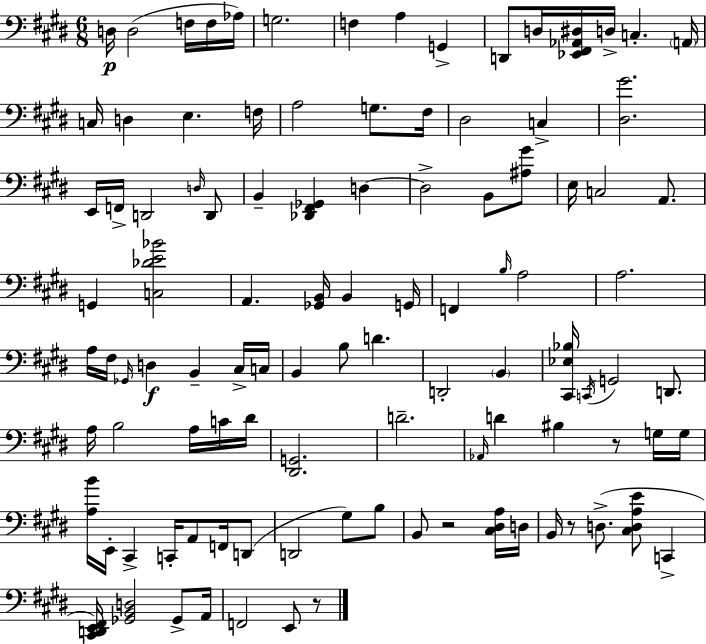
{
  \clef bass
  \numericTimeSignature
  \time 6/8
  \key e \major
  d16\p d2( f16 f16 aes16) | g2. | f4 a4 g,4-> | d,8 d16 <ees, fis, aes, dis>16 d16-> c4.-. \parenthesize a,16 | \break c16 d4 e4. f16 | a2 g8. fis16 | dis2 c4-> | <dis gis'>2. | \break e,16 f,16-> d,2 \grace { d16 } d,8 | b,4-- <des, fis, ges,>4 d4~ | d2-> b,8 <ais gis'>8 | e16 c2 a,8. | \break g,4 <c des' e' bes'>2 | a,4. <ges, b,>16 b,4 g,16 | f,4 \grace { b16 } a2 | a2. | \break a16 fis16 \grace { ges,16 } d4\f b,4-- cis16-> c16 | b,4 b8 d'4. | d,2-. \parenthesize b,4 | <cis, ees bes>16 \acciaccatura { c,16 } g,2 d,8. | \break a16 b2 a16 c'16 dis'16 | <dis, g,>2. | d'2.-- | \grace { aes,16 } d'4 bis4 r8 g16 g16 | \break <a b'>16 e,16-. cis,4-> c,16-. a,8 f,16 d,8( | d,2 gis8) b8 | b,8 r2 <cis dis a>16 d16 | b,16 r8 d8.->( <cis d a e'>8 c,4-> | \break <cis, d, e, fis,>16) <ges, b, d>2 ges,8-> a,16 | f,2 e,8 r8 | \bar "|."
}